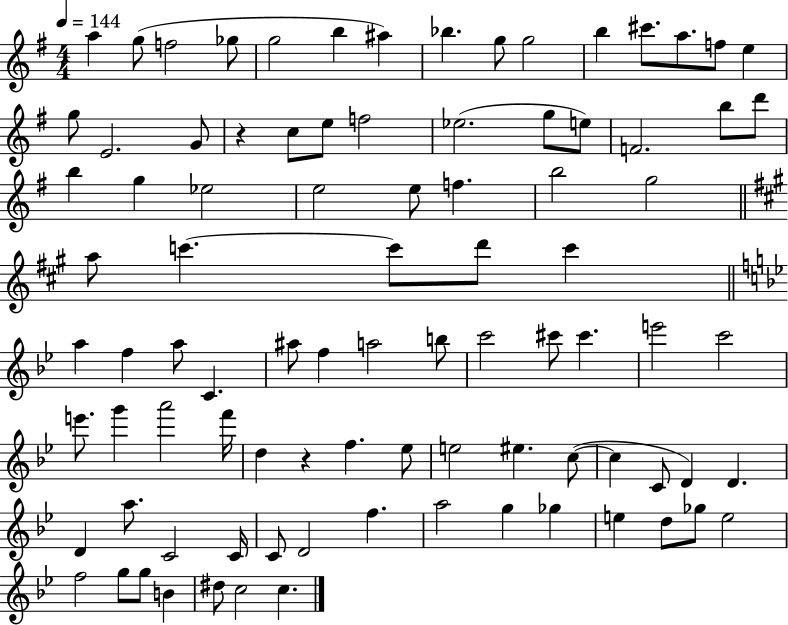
A5/q G5/e F5/h Gb5/e G5/h B5/q A#5/q Bb5/q. G5/e G5/h B5/q C#6/e. A5/e. F5/e E5/q G5/e E4/h. G4/e R/q C5/e E5/e F5/h Eb5/h. G5/e E5/e F4/h. B5/e D6/e B5/q G5/q Eb5/h E5/h E5/e F5/q. B5/h G5/h A5/e C6/q. C6/e D6/e C6/q A5/q F5/q A5/e C4/q. A#5/e F5/q A5/h B5/e C6/h C#6/e C#6/q. E6/h C6/h E6/e. G6/q A6/h F6/s D5/q R/q F5/q. Eb5/e E5/h E#5/q. C5/e C5/q C4/e D4/q D4/q. D4/q A5/e. C4/h C4/s C4/e D4/h F5/q. A5/h G5/q Gb5/q E5/q D5/e Gb5/e E5/h F5/h G5/e G5/e B4/q D#5/e C5/h C5/q.